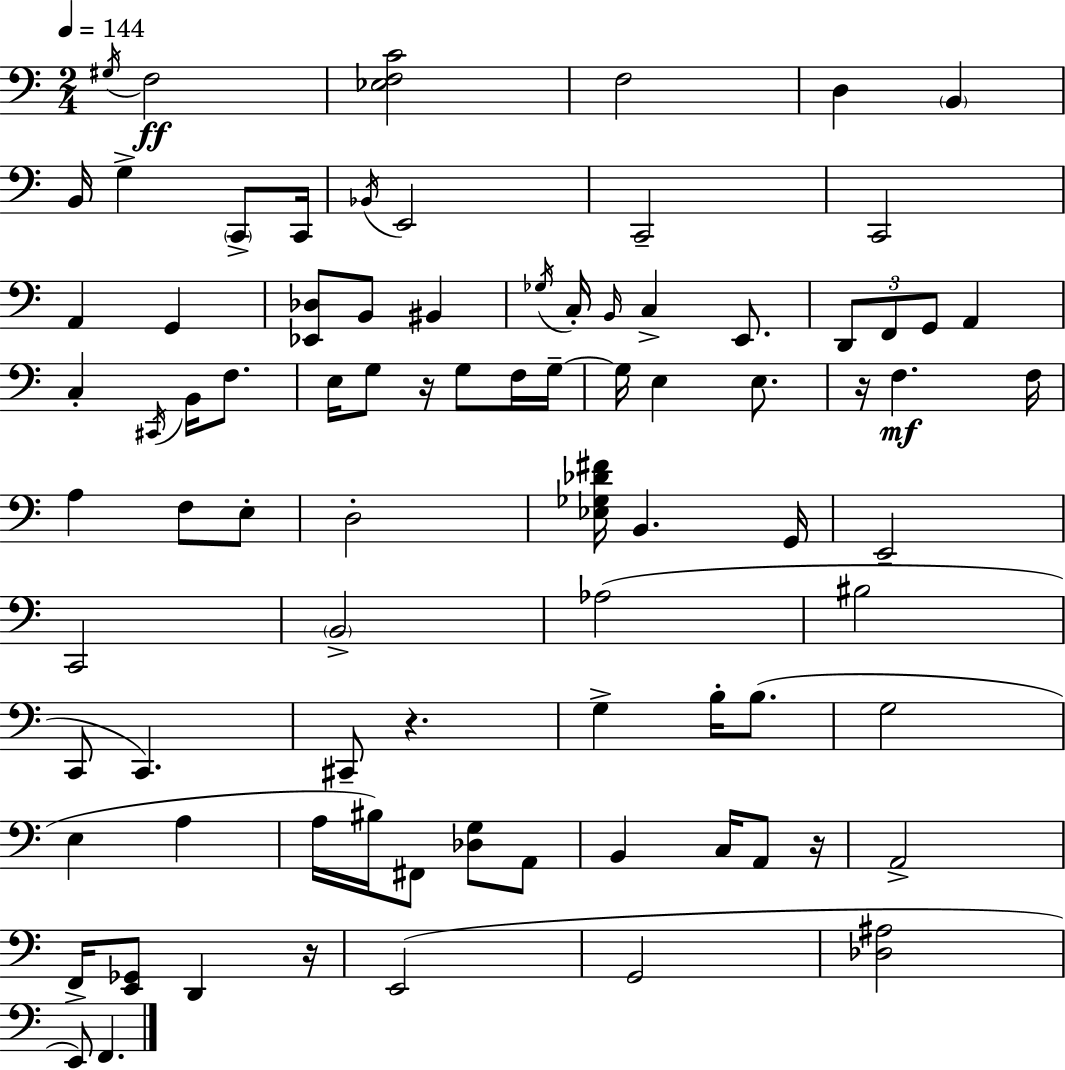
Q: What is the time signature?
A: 2/4